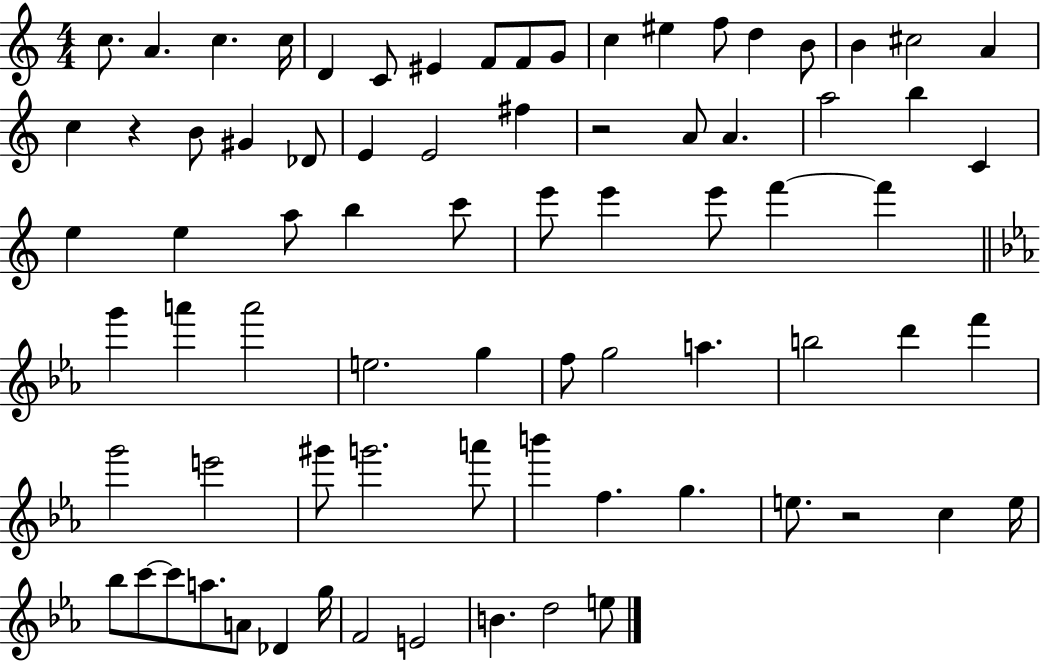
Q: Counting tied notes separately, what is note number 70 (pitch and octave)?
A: F4